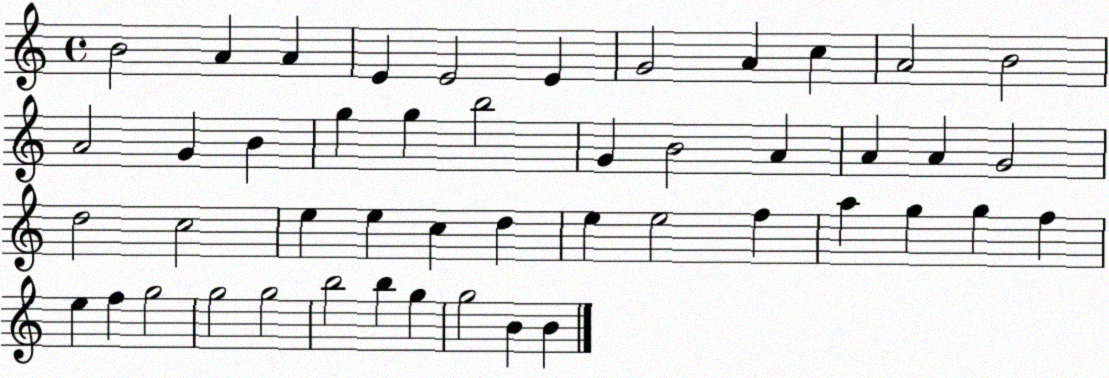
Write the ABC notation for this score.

X:1
T:
M:C
L:1/8
K:C
B4 A2 A2 | E2 E4 E2 | G4 A2 c2 | A4 B4 |
A4 G2 B2 | g2 g2 b4 | G2 B4 A2 | A2 A2 G4 |
d4 c4 | e2 e2 c2 d2 | e2 e4 f2 | a2 g2 g2 f2 |
e2 f2 g4 | g4 g4 | b4 b2 g2 | g4 B2 B2 |]